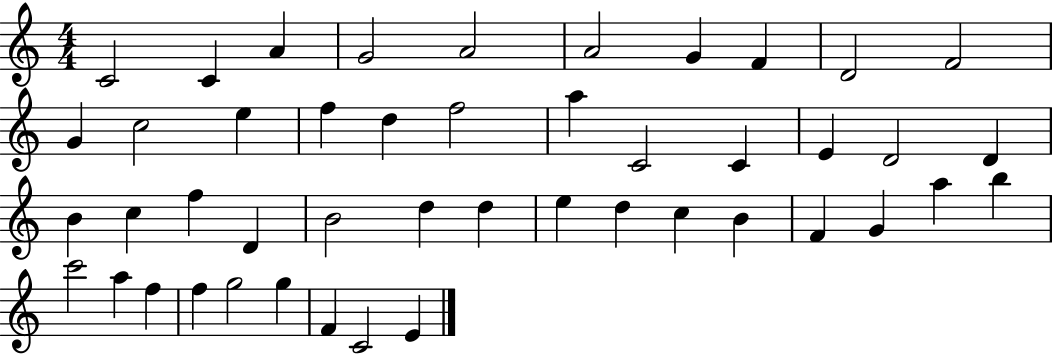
{
  \clef treble
  \numericTimeSignature
  \time 4/4
  \key c \major
  c'2 c'4 a'4 | g'2 a'2 | a'2 g'4 f'4 | d'2 f'2 | \break g'4 c''2 e''4 | f''4 d''4 f''2 | a''4 c'2 c'4 | e'4 d'2 d'4 | \break b'4 c''4 f''4 d'4 | b'2 d''4 d''4 | e''4 d''4 c''4 b'4 | f'4 g'4 a''4 b''4 | \break c'''2 a''4 f''4 | f''4 g''2 g''4 | f'4 c'2 e'4 | \bar "|."
}